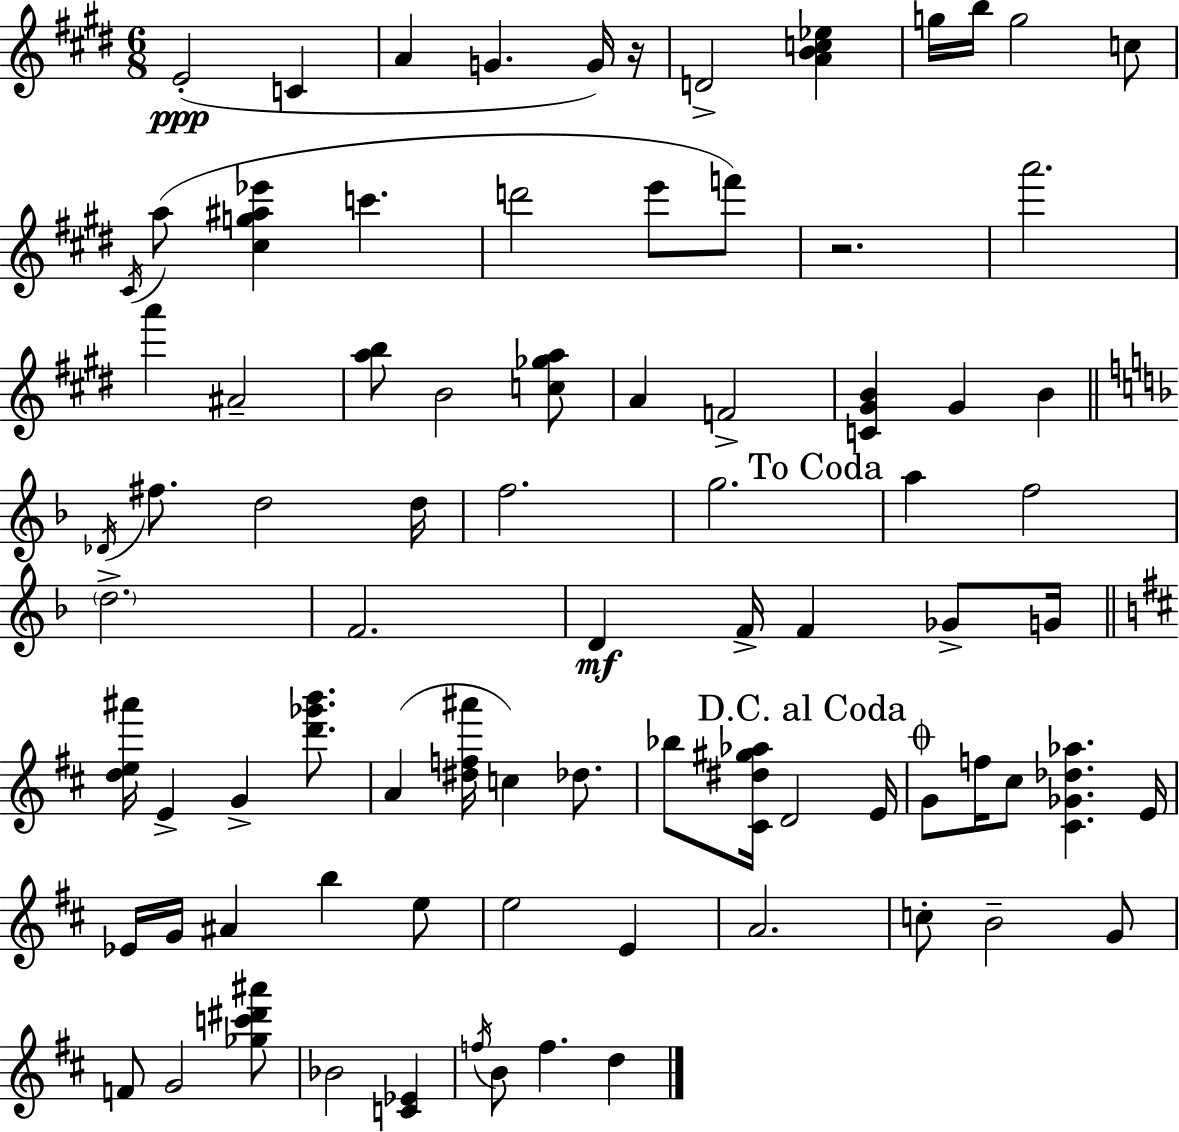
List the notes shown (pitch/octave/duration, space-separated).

E4/h C4/q A4/q G4/q. G4/s R/s D4/h [A4,B4,C5,Eb5]/q G5/s B5/s G5/h C5/e {C#4/s} A5/e [C#5,G5,A#5,Eb6]/q C6/q. D6/h E6/e F6/e R/h. A6/h. A6/q A#4/h [A5,B5]/e B4/h [C5,Gb5,A5]/e A4/q F4/h [C4,G#4,B4]/q G#4/q B4/q {Db4/s} F#5/e. D5/h D5/s F5/h. G5/h. A5/q F5/h D5/h. F4/h. D4/q F4/s F4/q Gb4/e G4/s [D5,E5,A#6]/s E4/q G4/q [D6,Gb6,B6]/e. A4/q [D#5,F5,A#6]/s C5/q Db5/e. Bb5/e [C#4,D#5,G#5,Ab5]/s D4/h E4/s G4/e F5/s C#5/e [C#4,Gb4,Db5,Ab5]/q. E4/s Eb4/s G4/s A#4/q B5/q E5/e E5/h E4/q A4/h. C5/e B4/h G4/e F4/e G4/h [Gb5,C6,D#6,A#6]/e Bb4/h [C4,Eb4]/q {F5/s} B4/e F5/q. D5/q